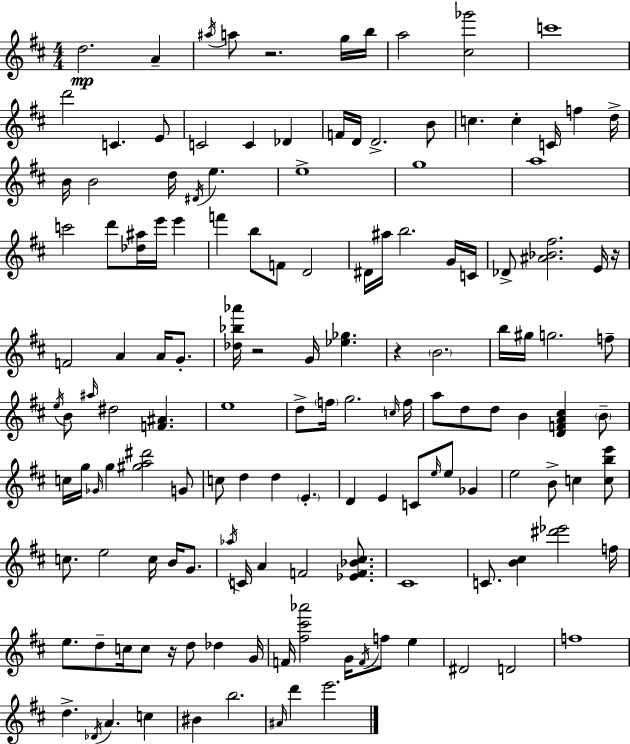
D5/h. A4/q {A#5/s} A5/e R/h. G5/s B5/s A5/h [C#5,Gb6]/h C6/w D6/h C4/q. E4/e C4/h C4/q Db4/q F4/s D4/s D4/h. B4/e C5/q. C5/q C4/s F5/q D5/s B4/s B4/h D5/s {D#4/s} E5/q. E5/w G5/w A5/w C6/h D6/e [Db5,A#5]/s E6/s E6/q F6/q B5/e F4/e D4/h D#4/s A#5/s B5/h. G4/s C4/s Db4/e [A#4,Bb4,F#5]/h. E4/s R/s F4/h A4/q A4/s G4/e. [Db5,Bb5,Ab6]/s R/h G4/s [Eb5,Gb5]/q. R/q B4/h. B5/s G#5/s G5/h. F5/e {E5/s} B4/e {A#5/s} D#5/h [F4,A#4]/q. E5/w D5/e F5/s G5/h. {C5/s} F5/s A5/e D5/e D5/e B4/q [D4,F4,A4,C#5]/q B4/e C5/s G5/s {Gb4/s} G5/q [G#5,A5,D#6]/h G4/e C5/e D5/q D5/q E4/q. D4/q E4/q C4/e {E5/s} E5/e Gb4/q E5/h B4/e C5/q [C5,B5,E6]/e C5/e. E5/h C5/s B4/s G4/e. {Ab5/s} C4/s A4/q F4/h [Eb4,F4,Bb4,C#5]/e. C#4/w C4/e. [B4,C#5]/q [D#6,Eb6]/h F5/s E5/e. D5/e C5/s C5/e R/s D5/e Db5/q G4/s F4/s [F#5,C#6,Ab6]/h G4/s {F4/s} F5/e E5/q D#4/h D4/h F5/w D5/q. {Db4/s} A4/q. C5/q B#4/q B5/h. {A#4/s} D6/q E6/h.